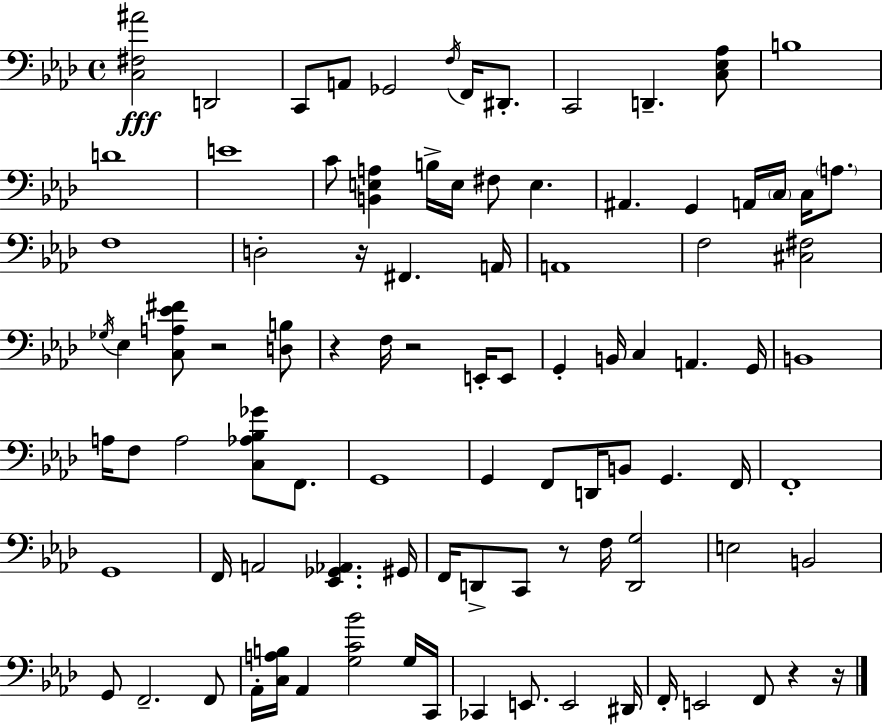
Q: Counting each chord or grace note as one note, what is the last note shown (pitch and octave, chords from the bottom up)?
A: F2